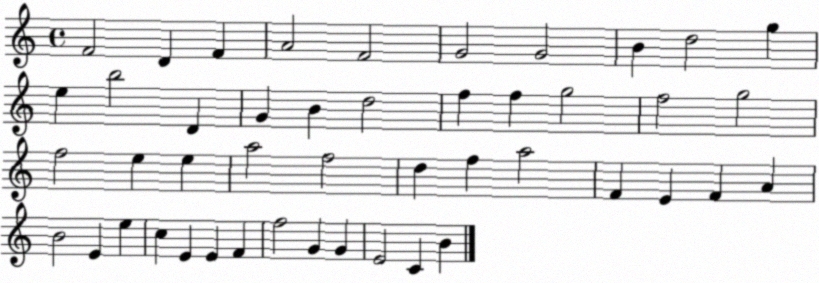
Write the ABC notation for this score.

X:1
T:
M:C
L:1/8
K:C
F4 D2 F2 | A4 F4 | G4 G4 | B2 d4 g2 |
e2 b4 D2 | G2 B2 d4 | f2 f2 g4 | f4 g4 |
f4 e2 e2 | a4 f4 | d2 f2 a4 | F2 E2 F2 A2 |
B4 E2 e2 | c2 E2 E2 F2 | f4 G2 G2 | E4 C2 B2 |]